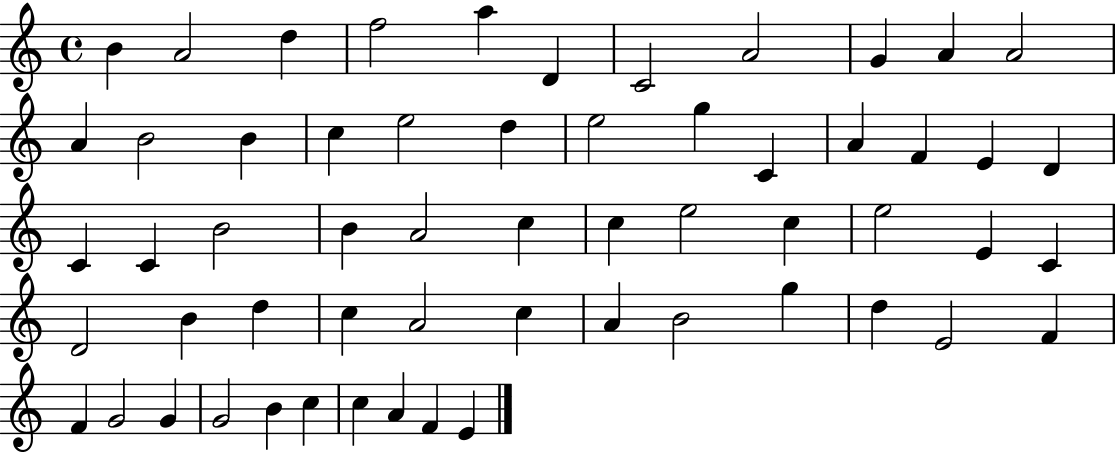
{
  \clef treble
  \time 4/4
  \defaultTimeSignature
  \key c \major
  b'4 a'2 d''4 | f''2 a''4 d'4 | c'2 a'2 | g'4 a'4 a'2 | \break a'4 b'2 b'4 | c''4 e''2 d''4 | e''2 g''4 c'4 | a'4 f'4 e'4 d'4 | \break c'4 c'4 b'2 | b'4 a'2 c''4 | c''4 e''2 c''4 | e''2 e'4 c'4 | \break d'2 b'4 d''4 | c''4 a'2 c''4 | a'4 b'2 g''4 | d''4 e'2 f'4 | \break f'4 g'2 g'4 | g'2 b'4 c''4 | c''4 a'4 f'4 e'4 | \bar "|."
}